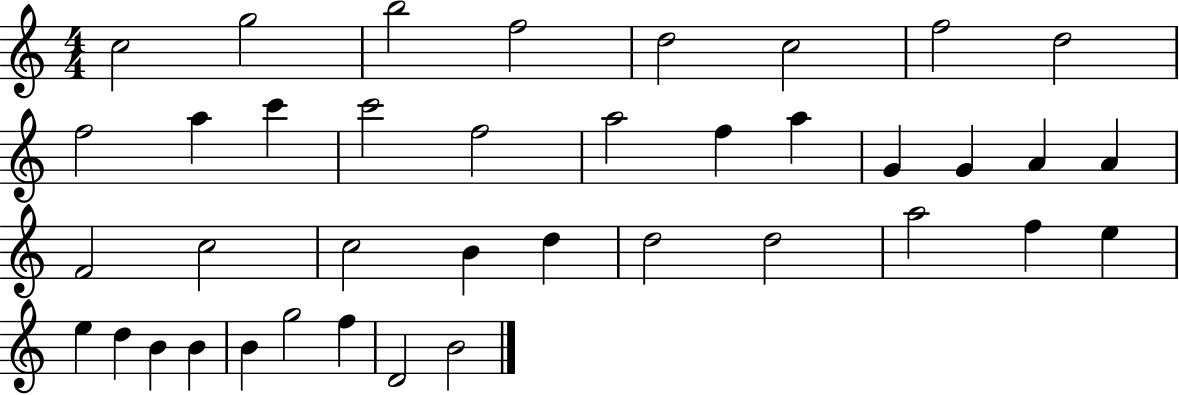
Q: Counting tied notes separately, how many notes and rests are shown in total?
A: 39